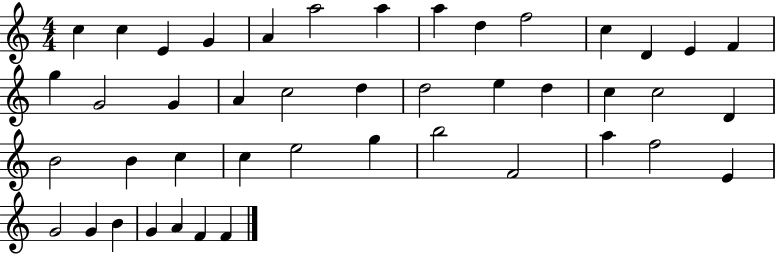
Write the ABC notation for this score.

X:1
T:
M:4/4
L:1/8
K:C
c2 c2 E2 G2 | A2 a4 a2 | a2 d2 f4 | c2 D2 E2 F2 |
g2 G4 G2 | A2 c4 d2 | d4 e2 d2 | c2 c4 D2 |
B4 B2 c2 | c2 e4 g2 | b4 F4 | a2 f4 E2 |
G4 G2 B2 | G2 A2 F2 F2 |]